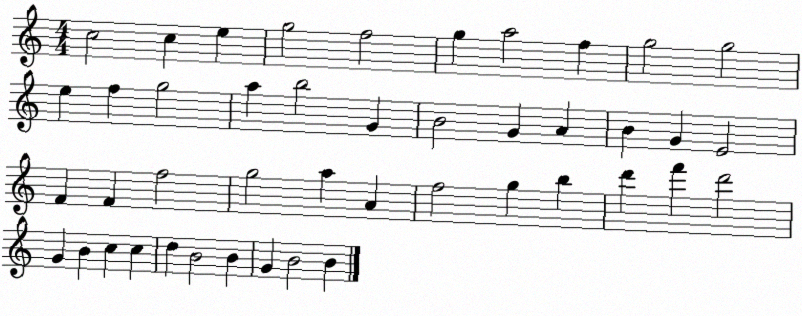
X:1
T:
M:4/4
L:1/8
K:C
c4 c2 e2 | g4 f4 | g2 a4 f2 | g4 g4 |
e2 f2 g4 | a2 b4 G2 | B4 G2 A2 | B2 G2 E4 |
F2 F2 f4 | g4 a2 A2 | f4 g2 b2 | d'2 f'2 d'4 |
G2 B2 c2 c2 | d2 B4 B2 | G2 B4 B2 |]